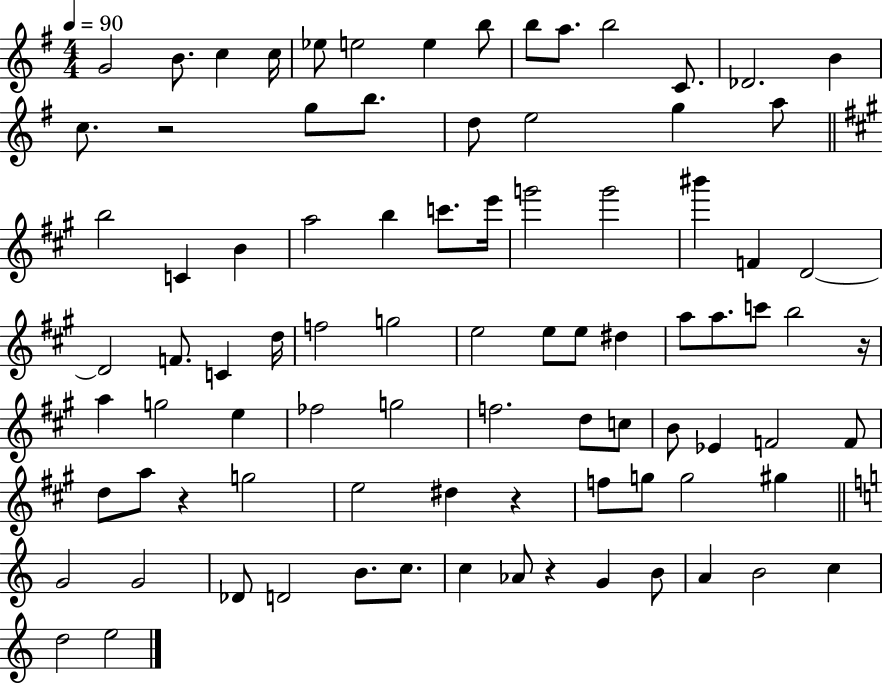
G4/h B4/e. C5/q C5/s Eb5/e E5/h E5/q B5/e B5/e A5/e. B5/h C4/e. Db4/h. B4/q C5/e. R/h G5/e B5/e. D5/e E5/h G5/q A5/e B5/h C4/q B4/q A5/h B5/q C6/e. E6/s G6/h G6/h B#6/q F4/q D4/h D4/h F4/e. C4/q D5/s F5/h G5/h E5/h E5/e E5/e D#5/q A5/e A5/e. C6/e B5/h R/s A5/q G5/h E5/q Fb5/h G5/h F5/h. D5/e C5/e B4/e Eb4/q F4/h F4/e D5/e A5/e R/q G5/h E5/h D#5/q R/q F5/e G5/e G5/h G#5/q G4/h G4/h Db4/e D4/h B4/e. C5/e. C5/q Ab4/e R/q G4/q B4/e A4/q B4/h C5/q D5/h E5/h